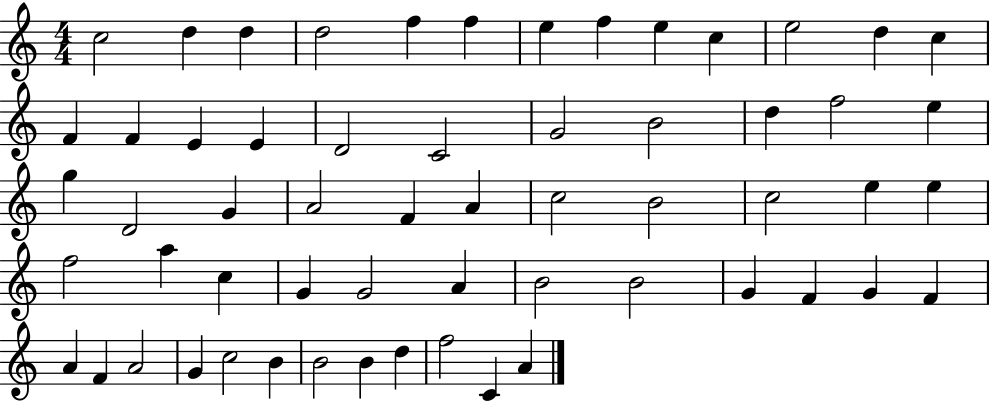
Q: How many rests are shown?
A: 0